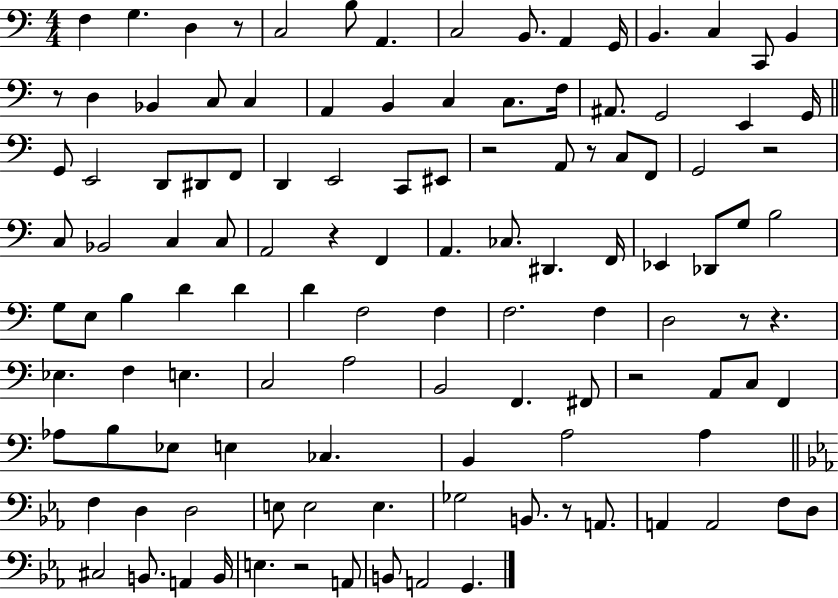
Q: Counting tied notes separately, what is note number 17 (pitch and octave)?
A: C3